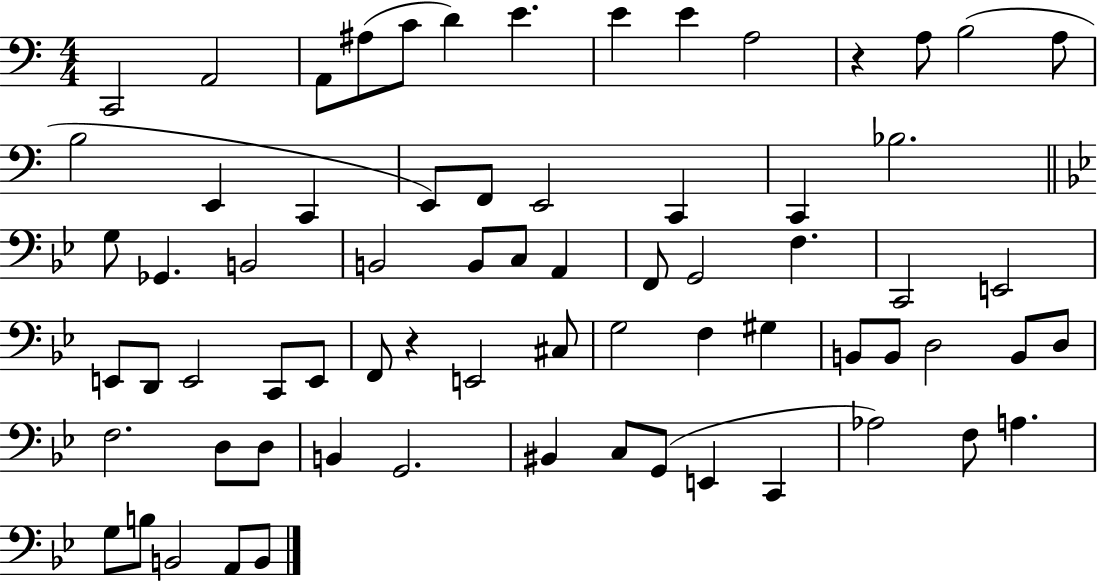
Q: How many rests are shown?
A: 2